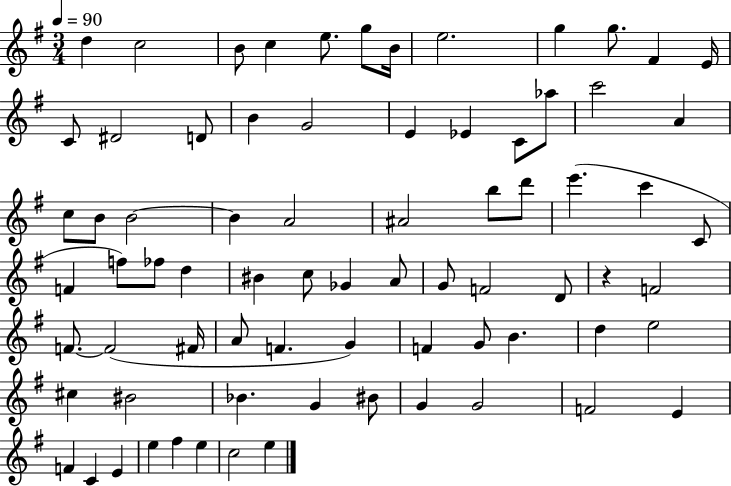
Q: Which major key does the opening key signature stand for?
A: G major